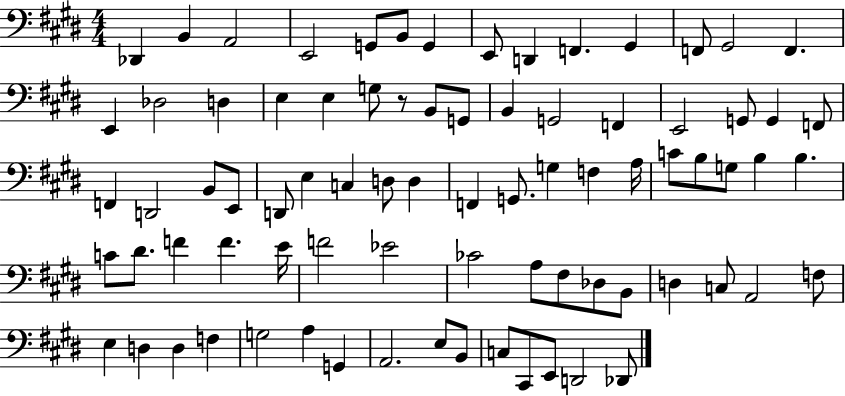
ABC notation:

X:1
T:
M:4/4
L:1/8
K:E clef=bass
_D,,2 B,,2 A,,4 | E,,4 =G,, B,, =G,,2 | E,, =D,,2 =F,,3 G,,2 | =F,, G,,4 =F,,3 |
E,,2 _D,4 =D,2 | E,2 E,2 =G, z B,, =G,, | B,,2 =G,,4 =F,,2 | E,,4 =G,, =G,,2 =F,, |
=F,,2 =D,,4 B,, E,, | =D,, E,2 =C,2 =D, =D,2 | =F,,2 =G,,3/2 =G,2 =F,2 A,/2 | =C B, =G, B,2 B,3 |
=C D3/2 =F2 =F3 E/2 | =F4 _E4 | _C4 A, F, _D, B,, | =D,2 =C, A,,4 =F, |
E,2 =D,2 =D,2 =F,2 | =G,4 A,2 =G,,2 | A,,6 E, B,, | =C, ^C,, E,, =D,,4 _D,, |]